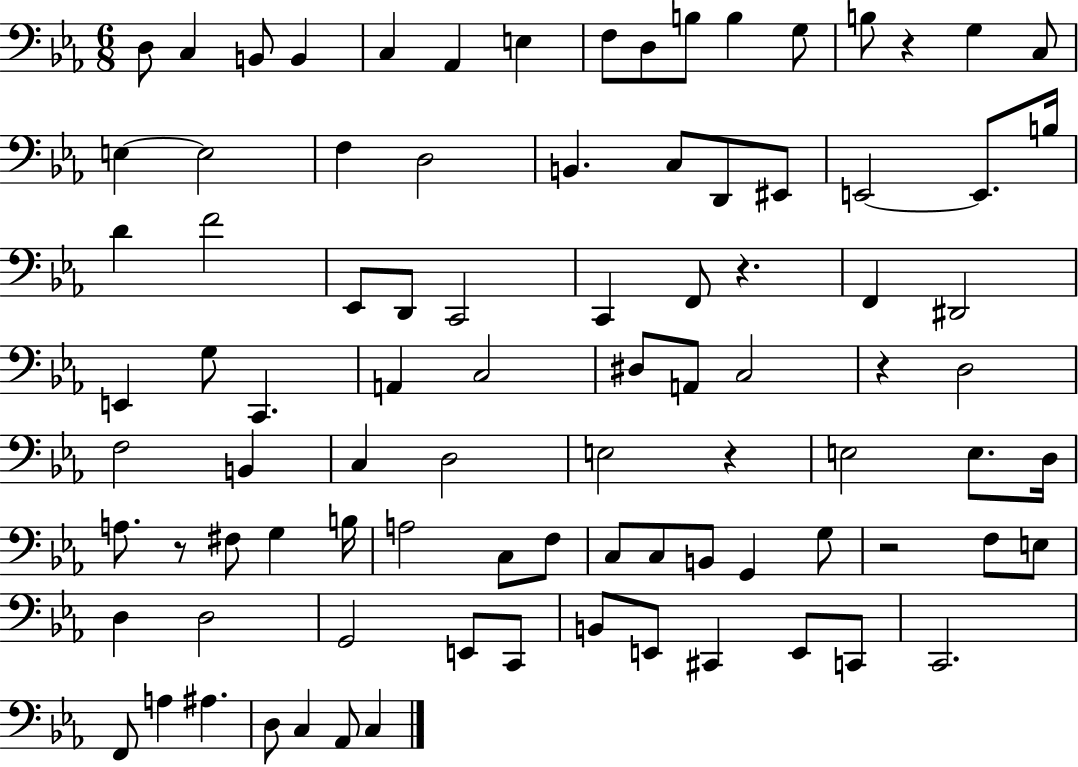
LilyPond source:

{
  \clef bass
  \numericTimeSignature
  \time 6/8
  \key ees \major
  d8 c4 b,8 b,4 | c4 aes,4 e4 | f8 d8 b8 b4 g8 | b8 r4 g4 c8 | \break e4~ e2 | f4 d2 | b,4. c8 d,8 eis,8 | e,2~ e,8. b16 | \break d'4 f'2 | ees,8 d,8 c,2 | c,4 f,8 r4. | f,4 dis,2 | \break e,4 g8 c,4. | a,4 c2 | dis8 a,8 c2 | r4 d2 | \break f2 b,4 | c4 d2 | e2 r4 | e2 e8. d16 | \break a8. r8 fis8 g4 b16 | a2 c8 f8 | c8 c8 b,8 g,4 g8 | r2 f8 e8 | \break d4 d2 | g,2 e,8 c,8 | b,8 e,8 cis,4 e,8 c,8 | c,2. | \break f,8 a4 ais4. | d8 c4 aes,8 c4 | \bar "|."
}